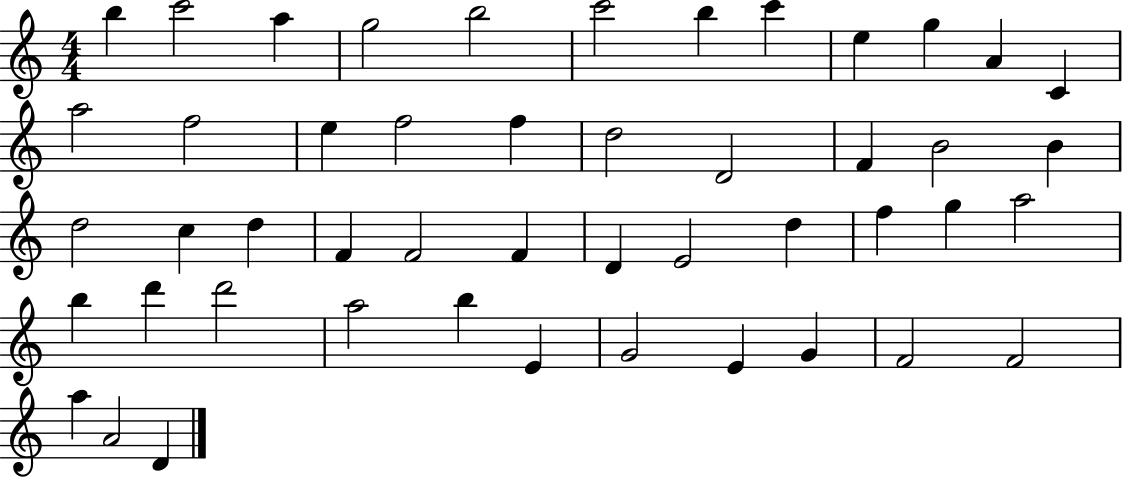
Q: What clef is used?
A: treble